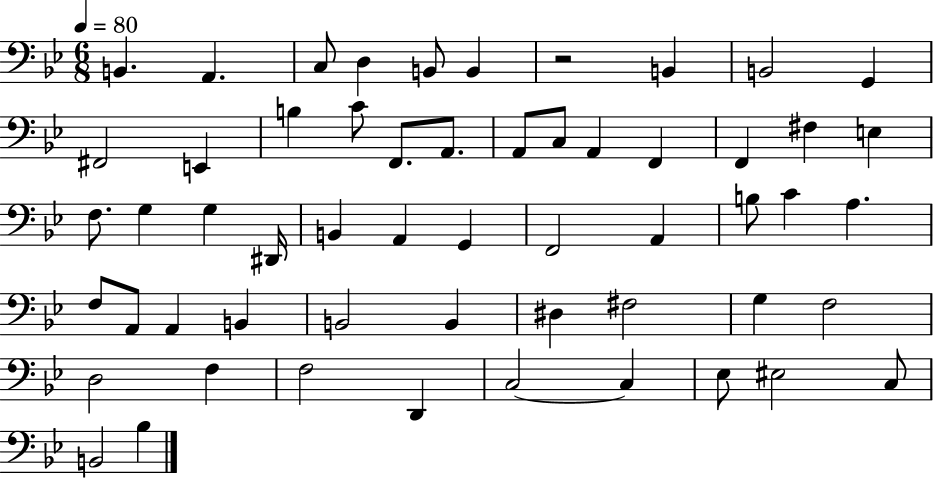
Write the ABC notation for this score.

X:1
T:
M:6/8
L:1/8
Q:1/4=80
K:Bb clef=bass
=B,,3 A,,3 | C, D,2 =B,, =B,,2 | z4 =B,,2 | =B,,4 G,,2 |
^F,,4 =E,,2 | =B,2 C F,,3/2 A,,3/2 | A,, C, A,,2 F,,2 | F,,2 ^F,2 =E,2 |
F,3/2 G,2 G,2 ^D,,/2 | =B,,2 A,,2 G,,2 | F,,4 A,,2 | =B, C2 A,3 |
F, A,, A,,2 =B,,2 | =B,,4 =B,,2 | ^D,2 ^F,4 | G,2 F,4 |
D,4 F,2 | F,4 D,,2 | C,4- C,2 | E, ^E,4 C, |
=B,,4 _B,2 |]